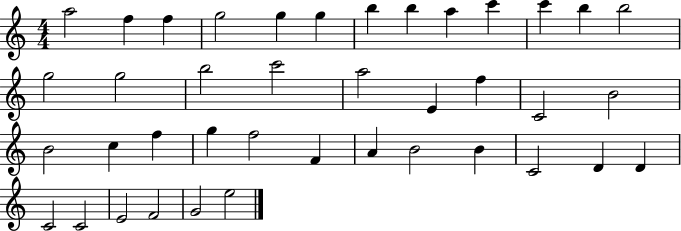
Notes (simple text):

A5/h F5/q F5/q G5/h G5/q G5/q B5/q B5/q A5/q C6/q C6/q B5/q B5/h G5/h G5/h B5/h C6/h A5/h E4/q F5/q C4/h B4/h B4/h C5/q F5/q G5/q F5/h F4/q A4/q B4/h B4/q C4/h D4/q D4/q C4/h C4/h E4/h F4/h G4/h E5/h